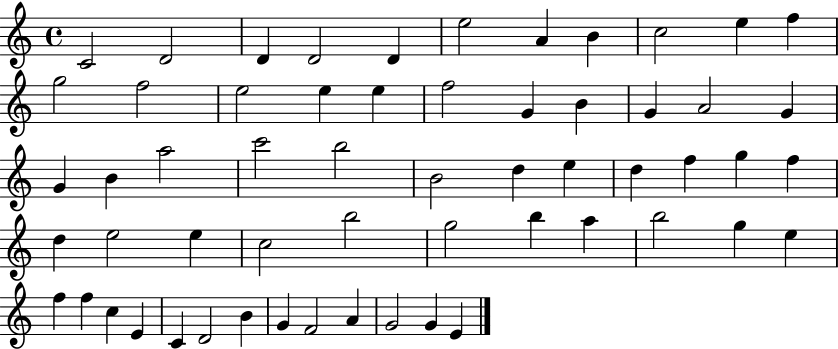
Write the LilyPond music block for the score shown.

{
  \clef treble
  \time 4/4
  \defaultTimeSignature
  \key c \major
  c'2 d'2 | d'4 d'2 d'4 | e''2 a'4 b'4 | c''2 e''4 f''4 | \break g''2 f''2 | e''2 e''4 e''4 | f''2 g'4 b'4 | g'4 a'2 g'4 | \break g'4 b'4 a''2 | c'''2 b''2 | b'2 d''4 e''4 | d''4 f''4 g''4 f''4 | \break d''4 e''2 e''4 | c''2 b''2 | g''2 b''4 a''4 | b''2 g''4 e''4 | \break f''4 f''4 c''4 e'4 | c'4 d'2 b'4 | g'4 f'2 a'4 | g'2 g'4 e'4 | \break \bar "|."
}